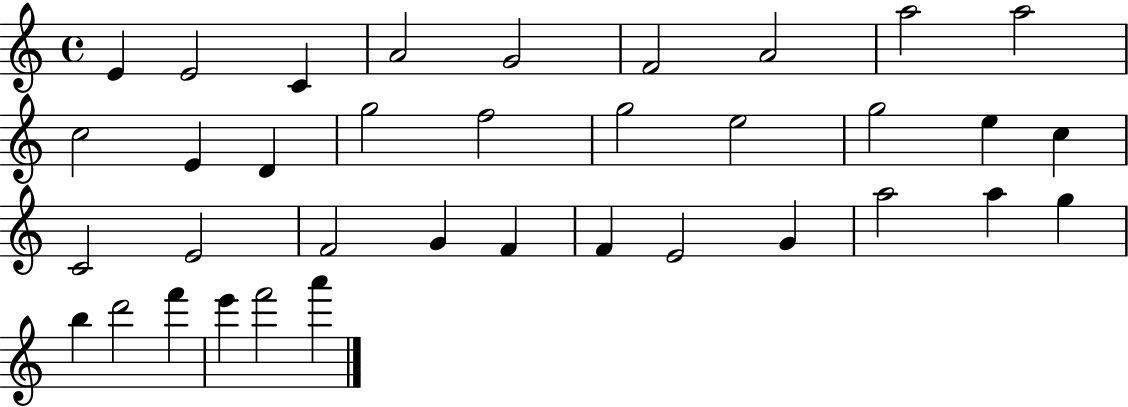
X:1
T:
M:C
L:1/8
K:C
E2 E4 C2 | A4 G4 | F4 A4 | a4 a4 |
c4 E2 D2 | g4 f4 | g4 e4 | g4 e2 c2 |
C4 E4 | F4 G2 F2 | F2 E4 G2 | a4 a2 g2 |
b2 d'4 f'2 | e'2 f'4 a'2 |]